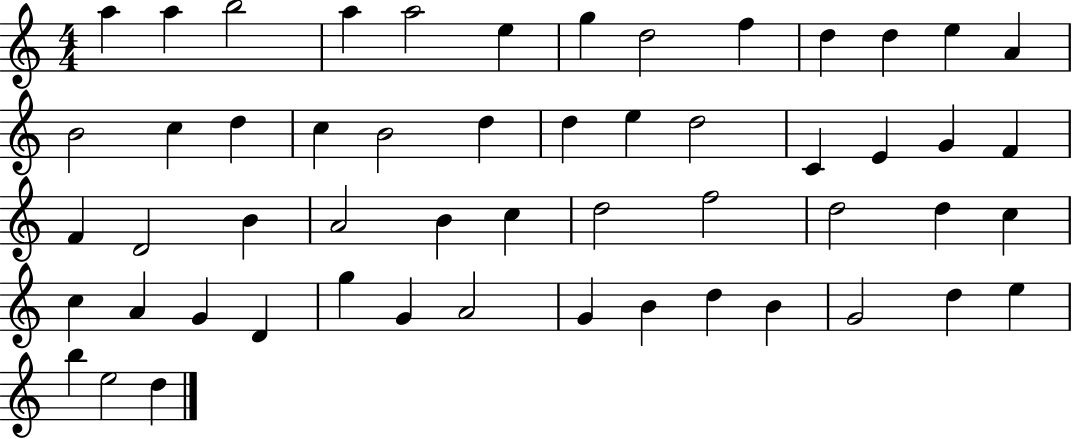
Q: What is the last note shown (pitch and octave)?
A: D5